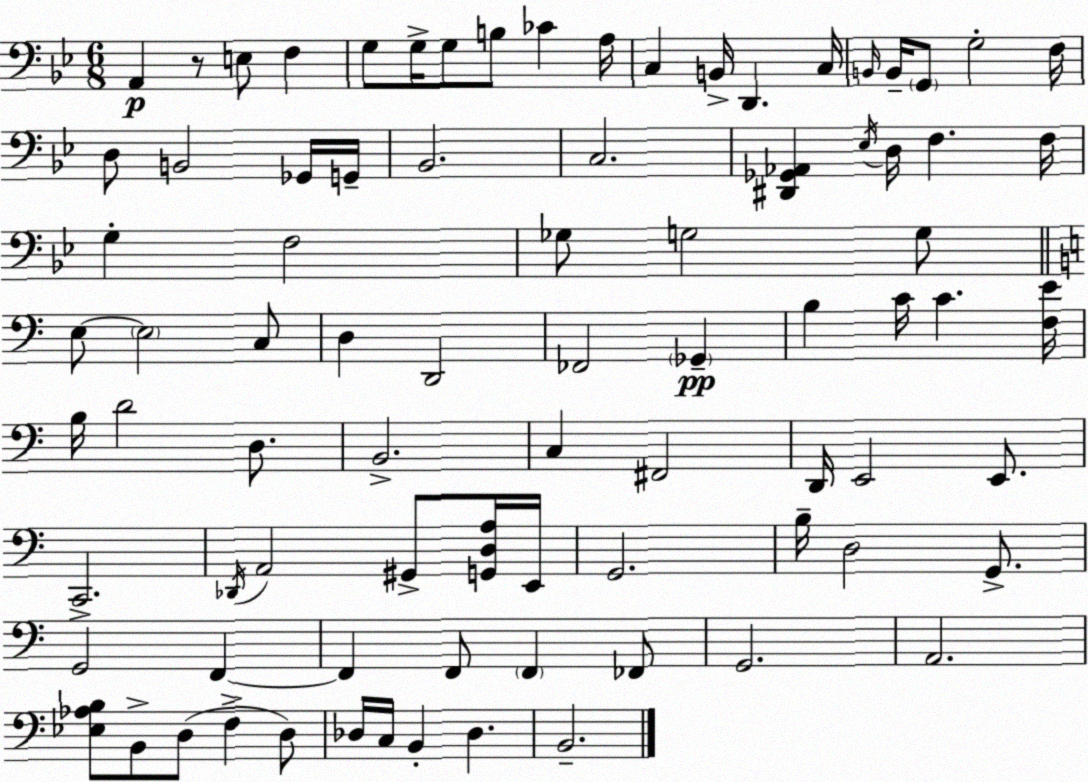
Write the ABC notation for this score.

X:1
T:
M:6/8
L:1/8
K:Bb clef=bass
!p!A,,2 z =E, F,2 | G, !accent!G,/2 G, =B, _C2 A,/2 | C,2 !accent!=B,,/2 D,,3 C,/2 | {=B,,/2} !tenuto!=B,,/2 G,, .G,4 F,/2 |
D, =B,,4 _G,,/2 !tenuto!=G,,/2 | B,,6 | C,6 | [^D,,_G,,_A,,]2 {/E,/2} =D,/2 F,3 F,/2 |
.G,2 F,4 | _G, =G,4 =G, ||
K:C clef=bass
E,- E,4 C, | D,2 D,,4 | _F,,4 !pp!!tenuto!_G,,2 | B,2 C/2 C3 [F,E]/2 |
B,/2 D4 D,3/2 | !accent!B,,6 | C,2 ^F,,4 | D,,/2 E,,4 E,,3/2 |
!accent!C,,6 | {/_D,,/2} A,,4 !accent!^G,, [=G,,=D,A,]/2 E,,/2 | G,,6 | !tenuto!B,/2 D,4 !accent!G,,3/2 |
G,,4 F,,2- | F,,2 F,, F,,2 _F,, | G,,6 | A,,6 |
[_E,_A,B,] !accent!B,, (D, !accent!F,2 D,) | _D,/2 C,/2 .B,,2 _D,3 | !tenuto!B,,6 |]